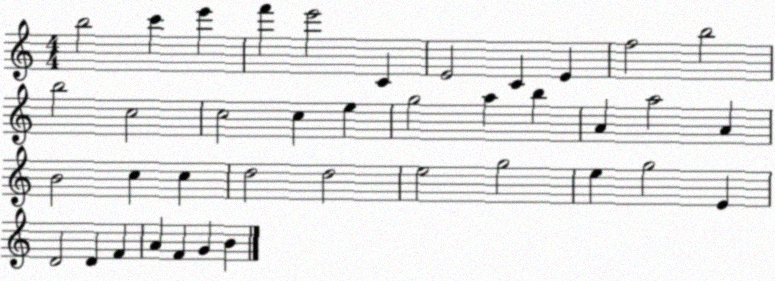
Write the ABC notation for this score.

X:1
T:
M:4/4
L:1/8
K:C
b4 c'2 e'2 | f'2 e'4 C2 | E4 C2 E2 | f4 b4 |
b4 c4 | c4 c2 e2 | g4 a2 b2 | A2 a4 A2 |
B4 c2 c2 | d4 d4 | e4 g4 | e2 g4 E2 |
D4 D2 F2 | A2 F2 G2 B2 |]